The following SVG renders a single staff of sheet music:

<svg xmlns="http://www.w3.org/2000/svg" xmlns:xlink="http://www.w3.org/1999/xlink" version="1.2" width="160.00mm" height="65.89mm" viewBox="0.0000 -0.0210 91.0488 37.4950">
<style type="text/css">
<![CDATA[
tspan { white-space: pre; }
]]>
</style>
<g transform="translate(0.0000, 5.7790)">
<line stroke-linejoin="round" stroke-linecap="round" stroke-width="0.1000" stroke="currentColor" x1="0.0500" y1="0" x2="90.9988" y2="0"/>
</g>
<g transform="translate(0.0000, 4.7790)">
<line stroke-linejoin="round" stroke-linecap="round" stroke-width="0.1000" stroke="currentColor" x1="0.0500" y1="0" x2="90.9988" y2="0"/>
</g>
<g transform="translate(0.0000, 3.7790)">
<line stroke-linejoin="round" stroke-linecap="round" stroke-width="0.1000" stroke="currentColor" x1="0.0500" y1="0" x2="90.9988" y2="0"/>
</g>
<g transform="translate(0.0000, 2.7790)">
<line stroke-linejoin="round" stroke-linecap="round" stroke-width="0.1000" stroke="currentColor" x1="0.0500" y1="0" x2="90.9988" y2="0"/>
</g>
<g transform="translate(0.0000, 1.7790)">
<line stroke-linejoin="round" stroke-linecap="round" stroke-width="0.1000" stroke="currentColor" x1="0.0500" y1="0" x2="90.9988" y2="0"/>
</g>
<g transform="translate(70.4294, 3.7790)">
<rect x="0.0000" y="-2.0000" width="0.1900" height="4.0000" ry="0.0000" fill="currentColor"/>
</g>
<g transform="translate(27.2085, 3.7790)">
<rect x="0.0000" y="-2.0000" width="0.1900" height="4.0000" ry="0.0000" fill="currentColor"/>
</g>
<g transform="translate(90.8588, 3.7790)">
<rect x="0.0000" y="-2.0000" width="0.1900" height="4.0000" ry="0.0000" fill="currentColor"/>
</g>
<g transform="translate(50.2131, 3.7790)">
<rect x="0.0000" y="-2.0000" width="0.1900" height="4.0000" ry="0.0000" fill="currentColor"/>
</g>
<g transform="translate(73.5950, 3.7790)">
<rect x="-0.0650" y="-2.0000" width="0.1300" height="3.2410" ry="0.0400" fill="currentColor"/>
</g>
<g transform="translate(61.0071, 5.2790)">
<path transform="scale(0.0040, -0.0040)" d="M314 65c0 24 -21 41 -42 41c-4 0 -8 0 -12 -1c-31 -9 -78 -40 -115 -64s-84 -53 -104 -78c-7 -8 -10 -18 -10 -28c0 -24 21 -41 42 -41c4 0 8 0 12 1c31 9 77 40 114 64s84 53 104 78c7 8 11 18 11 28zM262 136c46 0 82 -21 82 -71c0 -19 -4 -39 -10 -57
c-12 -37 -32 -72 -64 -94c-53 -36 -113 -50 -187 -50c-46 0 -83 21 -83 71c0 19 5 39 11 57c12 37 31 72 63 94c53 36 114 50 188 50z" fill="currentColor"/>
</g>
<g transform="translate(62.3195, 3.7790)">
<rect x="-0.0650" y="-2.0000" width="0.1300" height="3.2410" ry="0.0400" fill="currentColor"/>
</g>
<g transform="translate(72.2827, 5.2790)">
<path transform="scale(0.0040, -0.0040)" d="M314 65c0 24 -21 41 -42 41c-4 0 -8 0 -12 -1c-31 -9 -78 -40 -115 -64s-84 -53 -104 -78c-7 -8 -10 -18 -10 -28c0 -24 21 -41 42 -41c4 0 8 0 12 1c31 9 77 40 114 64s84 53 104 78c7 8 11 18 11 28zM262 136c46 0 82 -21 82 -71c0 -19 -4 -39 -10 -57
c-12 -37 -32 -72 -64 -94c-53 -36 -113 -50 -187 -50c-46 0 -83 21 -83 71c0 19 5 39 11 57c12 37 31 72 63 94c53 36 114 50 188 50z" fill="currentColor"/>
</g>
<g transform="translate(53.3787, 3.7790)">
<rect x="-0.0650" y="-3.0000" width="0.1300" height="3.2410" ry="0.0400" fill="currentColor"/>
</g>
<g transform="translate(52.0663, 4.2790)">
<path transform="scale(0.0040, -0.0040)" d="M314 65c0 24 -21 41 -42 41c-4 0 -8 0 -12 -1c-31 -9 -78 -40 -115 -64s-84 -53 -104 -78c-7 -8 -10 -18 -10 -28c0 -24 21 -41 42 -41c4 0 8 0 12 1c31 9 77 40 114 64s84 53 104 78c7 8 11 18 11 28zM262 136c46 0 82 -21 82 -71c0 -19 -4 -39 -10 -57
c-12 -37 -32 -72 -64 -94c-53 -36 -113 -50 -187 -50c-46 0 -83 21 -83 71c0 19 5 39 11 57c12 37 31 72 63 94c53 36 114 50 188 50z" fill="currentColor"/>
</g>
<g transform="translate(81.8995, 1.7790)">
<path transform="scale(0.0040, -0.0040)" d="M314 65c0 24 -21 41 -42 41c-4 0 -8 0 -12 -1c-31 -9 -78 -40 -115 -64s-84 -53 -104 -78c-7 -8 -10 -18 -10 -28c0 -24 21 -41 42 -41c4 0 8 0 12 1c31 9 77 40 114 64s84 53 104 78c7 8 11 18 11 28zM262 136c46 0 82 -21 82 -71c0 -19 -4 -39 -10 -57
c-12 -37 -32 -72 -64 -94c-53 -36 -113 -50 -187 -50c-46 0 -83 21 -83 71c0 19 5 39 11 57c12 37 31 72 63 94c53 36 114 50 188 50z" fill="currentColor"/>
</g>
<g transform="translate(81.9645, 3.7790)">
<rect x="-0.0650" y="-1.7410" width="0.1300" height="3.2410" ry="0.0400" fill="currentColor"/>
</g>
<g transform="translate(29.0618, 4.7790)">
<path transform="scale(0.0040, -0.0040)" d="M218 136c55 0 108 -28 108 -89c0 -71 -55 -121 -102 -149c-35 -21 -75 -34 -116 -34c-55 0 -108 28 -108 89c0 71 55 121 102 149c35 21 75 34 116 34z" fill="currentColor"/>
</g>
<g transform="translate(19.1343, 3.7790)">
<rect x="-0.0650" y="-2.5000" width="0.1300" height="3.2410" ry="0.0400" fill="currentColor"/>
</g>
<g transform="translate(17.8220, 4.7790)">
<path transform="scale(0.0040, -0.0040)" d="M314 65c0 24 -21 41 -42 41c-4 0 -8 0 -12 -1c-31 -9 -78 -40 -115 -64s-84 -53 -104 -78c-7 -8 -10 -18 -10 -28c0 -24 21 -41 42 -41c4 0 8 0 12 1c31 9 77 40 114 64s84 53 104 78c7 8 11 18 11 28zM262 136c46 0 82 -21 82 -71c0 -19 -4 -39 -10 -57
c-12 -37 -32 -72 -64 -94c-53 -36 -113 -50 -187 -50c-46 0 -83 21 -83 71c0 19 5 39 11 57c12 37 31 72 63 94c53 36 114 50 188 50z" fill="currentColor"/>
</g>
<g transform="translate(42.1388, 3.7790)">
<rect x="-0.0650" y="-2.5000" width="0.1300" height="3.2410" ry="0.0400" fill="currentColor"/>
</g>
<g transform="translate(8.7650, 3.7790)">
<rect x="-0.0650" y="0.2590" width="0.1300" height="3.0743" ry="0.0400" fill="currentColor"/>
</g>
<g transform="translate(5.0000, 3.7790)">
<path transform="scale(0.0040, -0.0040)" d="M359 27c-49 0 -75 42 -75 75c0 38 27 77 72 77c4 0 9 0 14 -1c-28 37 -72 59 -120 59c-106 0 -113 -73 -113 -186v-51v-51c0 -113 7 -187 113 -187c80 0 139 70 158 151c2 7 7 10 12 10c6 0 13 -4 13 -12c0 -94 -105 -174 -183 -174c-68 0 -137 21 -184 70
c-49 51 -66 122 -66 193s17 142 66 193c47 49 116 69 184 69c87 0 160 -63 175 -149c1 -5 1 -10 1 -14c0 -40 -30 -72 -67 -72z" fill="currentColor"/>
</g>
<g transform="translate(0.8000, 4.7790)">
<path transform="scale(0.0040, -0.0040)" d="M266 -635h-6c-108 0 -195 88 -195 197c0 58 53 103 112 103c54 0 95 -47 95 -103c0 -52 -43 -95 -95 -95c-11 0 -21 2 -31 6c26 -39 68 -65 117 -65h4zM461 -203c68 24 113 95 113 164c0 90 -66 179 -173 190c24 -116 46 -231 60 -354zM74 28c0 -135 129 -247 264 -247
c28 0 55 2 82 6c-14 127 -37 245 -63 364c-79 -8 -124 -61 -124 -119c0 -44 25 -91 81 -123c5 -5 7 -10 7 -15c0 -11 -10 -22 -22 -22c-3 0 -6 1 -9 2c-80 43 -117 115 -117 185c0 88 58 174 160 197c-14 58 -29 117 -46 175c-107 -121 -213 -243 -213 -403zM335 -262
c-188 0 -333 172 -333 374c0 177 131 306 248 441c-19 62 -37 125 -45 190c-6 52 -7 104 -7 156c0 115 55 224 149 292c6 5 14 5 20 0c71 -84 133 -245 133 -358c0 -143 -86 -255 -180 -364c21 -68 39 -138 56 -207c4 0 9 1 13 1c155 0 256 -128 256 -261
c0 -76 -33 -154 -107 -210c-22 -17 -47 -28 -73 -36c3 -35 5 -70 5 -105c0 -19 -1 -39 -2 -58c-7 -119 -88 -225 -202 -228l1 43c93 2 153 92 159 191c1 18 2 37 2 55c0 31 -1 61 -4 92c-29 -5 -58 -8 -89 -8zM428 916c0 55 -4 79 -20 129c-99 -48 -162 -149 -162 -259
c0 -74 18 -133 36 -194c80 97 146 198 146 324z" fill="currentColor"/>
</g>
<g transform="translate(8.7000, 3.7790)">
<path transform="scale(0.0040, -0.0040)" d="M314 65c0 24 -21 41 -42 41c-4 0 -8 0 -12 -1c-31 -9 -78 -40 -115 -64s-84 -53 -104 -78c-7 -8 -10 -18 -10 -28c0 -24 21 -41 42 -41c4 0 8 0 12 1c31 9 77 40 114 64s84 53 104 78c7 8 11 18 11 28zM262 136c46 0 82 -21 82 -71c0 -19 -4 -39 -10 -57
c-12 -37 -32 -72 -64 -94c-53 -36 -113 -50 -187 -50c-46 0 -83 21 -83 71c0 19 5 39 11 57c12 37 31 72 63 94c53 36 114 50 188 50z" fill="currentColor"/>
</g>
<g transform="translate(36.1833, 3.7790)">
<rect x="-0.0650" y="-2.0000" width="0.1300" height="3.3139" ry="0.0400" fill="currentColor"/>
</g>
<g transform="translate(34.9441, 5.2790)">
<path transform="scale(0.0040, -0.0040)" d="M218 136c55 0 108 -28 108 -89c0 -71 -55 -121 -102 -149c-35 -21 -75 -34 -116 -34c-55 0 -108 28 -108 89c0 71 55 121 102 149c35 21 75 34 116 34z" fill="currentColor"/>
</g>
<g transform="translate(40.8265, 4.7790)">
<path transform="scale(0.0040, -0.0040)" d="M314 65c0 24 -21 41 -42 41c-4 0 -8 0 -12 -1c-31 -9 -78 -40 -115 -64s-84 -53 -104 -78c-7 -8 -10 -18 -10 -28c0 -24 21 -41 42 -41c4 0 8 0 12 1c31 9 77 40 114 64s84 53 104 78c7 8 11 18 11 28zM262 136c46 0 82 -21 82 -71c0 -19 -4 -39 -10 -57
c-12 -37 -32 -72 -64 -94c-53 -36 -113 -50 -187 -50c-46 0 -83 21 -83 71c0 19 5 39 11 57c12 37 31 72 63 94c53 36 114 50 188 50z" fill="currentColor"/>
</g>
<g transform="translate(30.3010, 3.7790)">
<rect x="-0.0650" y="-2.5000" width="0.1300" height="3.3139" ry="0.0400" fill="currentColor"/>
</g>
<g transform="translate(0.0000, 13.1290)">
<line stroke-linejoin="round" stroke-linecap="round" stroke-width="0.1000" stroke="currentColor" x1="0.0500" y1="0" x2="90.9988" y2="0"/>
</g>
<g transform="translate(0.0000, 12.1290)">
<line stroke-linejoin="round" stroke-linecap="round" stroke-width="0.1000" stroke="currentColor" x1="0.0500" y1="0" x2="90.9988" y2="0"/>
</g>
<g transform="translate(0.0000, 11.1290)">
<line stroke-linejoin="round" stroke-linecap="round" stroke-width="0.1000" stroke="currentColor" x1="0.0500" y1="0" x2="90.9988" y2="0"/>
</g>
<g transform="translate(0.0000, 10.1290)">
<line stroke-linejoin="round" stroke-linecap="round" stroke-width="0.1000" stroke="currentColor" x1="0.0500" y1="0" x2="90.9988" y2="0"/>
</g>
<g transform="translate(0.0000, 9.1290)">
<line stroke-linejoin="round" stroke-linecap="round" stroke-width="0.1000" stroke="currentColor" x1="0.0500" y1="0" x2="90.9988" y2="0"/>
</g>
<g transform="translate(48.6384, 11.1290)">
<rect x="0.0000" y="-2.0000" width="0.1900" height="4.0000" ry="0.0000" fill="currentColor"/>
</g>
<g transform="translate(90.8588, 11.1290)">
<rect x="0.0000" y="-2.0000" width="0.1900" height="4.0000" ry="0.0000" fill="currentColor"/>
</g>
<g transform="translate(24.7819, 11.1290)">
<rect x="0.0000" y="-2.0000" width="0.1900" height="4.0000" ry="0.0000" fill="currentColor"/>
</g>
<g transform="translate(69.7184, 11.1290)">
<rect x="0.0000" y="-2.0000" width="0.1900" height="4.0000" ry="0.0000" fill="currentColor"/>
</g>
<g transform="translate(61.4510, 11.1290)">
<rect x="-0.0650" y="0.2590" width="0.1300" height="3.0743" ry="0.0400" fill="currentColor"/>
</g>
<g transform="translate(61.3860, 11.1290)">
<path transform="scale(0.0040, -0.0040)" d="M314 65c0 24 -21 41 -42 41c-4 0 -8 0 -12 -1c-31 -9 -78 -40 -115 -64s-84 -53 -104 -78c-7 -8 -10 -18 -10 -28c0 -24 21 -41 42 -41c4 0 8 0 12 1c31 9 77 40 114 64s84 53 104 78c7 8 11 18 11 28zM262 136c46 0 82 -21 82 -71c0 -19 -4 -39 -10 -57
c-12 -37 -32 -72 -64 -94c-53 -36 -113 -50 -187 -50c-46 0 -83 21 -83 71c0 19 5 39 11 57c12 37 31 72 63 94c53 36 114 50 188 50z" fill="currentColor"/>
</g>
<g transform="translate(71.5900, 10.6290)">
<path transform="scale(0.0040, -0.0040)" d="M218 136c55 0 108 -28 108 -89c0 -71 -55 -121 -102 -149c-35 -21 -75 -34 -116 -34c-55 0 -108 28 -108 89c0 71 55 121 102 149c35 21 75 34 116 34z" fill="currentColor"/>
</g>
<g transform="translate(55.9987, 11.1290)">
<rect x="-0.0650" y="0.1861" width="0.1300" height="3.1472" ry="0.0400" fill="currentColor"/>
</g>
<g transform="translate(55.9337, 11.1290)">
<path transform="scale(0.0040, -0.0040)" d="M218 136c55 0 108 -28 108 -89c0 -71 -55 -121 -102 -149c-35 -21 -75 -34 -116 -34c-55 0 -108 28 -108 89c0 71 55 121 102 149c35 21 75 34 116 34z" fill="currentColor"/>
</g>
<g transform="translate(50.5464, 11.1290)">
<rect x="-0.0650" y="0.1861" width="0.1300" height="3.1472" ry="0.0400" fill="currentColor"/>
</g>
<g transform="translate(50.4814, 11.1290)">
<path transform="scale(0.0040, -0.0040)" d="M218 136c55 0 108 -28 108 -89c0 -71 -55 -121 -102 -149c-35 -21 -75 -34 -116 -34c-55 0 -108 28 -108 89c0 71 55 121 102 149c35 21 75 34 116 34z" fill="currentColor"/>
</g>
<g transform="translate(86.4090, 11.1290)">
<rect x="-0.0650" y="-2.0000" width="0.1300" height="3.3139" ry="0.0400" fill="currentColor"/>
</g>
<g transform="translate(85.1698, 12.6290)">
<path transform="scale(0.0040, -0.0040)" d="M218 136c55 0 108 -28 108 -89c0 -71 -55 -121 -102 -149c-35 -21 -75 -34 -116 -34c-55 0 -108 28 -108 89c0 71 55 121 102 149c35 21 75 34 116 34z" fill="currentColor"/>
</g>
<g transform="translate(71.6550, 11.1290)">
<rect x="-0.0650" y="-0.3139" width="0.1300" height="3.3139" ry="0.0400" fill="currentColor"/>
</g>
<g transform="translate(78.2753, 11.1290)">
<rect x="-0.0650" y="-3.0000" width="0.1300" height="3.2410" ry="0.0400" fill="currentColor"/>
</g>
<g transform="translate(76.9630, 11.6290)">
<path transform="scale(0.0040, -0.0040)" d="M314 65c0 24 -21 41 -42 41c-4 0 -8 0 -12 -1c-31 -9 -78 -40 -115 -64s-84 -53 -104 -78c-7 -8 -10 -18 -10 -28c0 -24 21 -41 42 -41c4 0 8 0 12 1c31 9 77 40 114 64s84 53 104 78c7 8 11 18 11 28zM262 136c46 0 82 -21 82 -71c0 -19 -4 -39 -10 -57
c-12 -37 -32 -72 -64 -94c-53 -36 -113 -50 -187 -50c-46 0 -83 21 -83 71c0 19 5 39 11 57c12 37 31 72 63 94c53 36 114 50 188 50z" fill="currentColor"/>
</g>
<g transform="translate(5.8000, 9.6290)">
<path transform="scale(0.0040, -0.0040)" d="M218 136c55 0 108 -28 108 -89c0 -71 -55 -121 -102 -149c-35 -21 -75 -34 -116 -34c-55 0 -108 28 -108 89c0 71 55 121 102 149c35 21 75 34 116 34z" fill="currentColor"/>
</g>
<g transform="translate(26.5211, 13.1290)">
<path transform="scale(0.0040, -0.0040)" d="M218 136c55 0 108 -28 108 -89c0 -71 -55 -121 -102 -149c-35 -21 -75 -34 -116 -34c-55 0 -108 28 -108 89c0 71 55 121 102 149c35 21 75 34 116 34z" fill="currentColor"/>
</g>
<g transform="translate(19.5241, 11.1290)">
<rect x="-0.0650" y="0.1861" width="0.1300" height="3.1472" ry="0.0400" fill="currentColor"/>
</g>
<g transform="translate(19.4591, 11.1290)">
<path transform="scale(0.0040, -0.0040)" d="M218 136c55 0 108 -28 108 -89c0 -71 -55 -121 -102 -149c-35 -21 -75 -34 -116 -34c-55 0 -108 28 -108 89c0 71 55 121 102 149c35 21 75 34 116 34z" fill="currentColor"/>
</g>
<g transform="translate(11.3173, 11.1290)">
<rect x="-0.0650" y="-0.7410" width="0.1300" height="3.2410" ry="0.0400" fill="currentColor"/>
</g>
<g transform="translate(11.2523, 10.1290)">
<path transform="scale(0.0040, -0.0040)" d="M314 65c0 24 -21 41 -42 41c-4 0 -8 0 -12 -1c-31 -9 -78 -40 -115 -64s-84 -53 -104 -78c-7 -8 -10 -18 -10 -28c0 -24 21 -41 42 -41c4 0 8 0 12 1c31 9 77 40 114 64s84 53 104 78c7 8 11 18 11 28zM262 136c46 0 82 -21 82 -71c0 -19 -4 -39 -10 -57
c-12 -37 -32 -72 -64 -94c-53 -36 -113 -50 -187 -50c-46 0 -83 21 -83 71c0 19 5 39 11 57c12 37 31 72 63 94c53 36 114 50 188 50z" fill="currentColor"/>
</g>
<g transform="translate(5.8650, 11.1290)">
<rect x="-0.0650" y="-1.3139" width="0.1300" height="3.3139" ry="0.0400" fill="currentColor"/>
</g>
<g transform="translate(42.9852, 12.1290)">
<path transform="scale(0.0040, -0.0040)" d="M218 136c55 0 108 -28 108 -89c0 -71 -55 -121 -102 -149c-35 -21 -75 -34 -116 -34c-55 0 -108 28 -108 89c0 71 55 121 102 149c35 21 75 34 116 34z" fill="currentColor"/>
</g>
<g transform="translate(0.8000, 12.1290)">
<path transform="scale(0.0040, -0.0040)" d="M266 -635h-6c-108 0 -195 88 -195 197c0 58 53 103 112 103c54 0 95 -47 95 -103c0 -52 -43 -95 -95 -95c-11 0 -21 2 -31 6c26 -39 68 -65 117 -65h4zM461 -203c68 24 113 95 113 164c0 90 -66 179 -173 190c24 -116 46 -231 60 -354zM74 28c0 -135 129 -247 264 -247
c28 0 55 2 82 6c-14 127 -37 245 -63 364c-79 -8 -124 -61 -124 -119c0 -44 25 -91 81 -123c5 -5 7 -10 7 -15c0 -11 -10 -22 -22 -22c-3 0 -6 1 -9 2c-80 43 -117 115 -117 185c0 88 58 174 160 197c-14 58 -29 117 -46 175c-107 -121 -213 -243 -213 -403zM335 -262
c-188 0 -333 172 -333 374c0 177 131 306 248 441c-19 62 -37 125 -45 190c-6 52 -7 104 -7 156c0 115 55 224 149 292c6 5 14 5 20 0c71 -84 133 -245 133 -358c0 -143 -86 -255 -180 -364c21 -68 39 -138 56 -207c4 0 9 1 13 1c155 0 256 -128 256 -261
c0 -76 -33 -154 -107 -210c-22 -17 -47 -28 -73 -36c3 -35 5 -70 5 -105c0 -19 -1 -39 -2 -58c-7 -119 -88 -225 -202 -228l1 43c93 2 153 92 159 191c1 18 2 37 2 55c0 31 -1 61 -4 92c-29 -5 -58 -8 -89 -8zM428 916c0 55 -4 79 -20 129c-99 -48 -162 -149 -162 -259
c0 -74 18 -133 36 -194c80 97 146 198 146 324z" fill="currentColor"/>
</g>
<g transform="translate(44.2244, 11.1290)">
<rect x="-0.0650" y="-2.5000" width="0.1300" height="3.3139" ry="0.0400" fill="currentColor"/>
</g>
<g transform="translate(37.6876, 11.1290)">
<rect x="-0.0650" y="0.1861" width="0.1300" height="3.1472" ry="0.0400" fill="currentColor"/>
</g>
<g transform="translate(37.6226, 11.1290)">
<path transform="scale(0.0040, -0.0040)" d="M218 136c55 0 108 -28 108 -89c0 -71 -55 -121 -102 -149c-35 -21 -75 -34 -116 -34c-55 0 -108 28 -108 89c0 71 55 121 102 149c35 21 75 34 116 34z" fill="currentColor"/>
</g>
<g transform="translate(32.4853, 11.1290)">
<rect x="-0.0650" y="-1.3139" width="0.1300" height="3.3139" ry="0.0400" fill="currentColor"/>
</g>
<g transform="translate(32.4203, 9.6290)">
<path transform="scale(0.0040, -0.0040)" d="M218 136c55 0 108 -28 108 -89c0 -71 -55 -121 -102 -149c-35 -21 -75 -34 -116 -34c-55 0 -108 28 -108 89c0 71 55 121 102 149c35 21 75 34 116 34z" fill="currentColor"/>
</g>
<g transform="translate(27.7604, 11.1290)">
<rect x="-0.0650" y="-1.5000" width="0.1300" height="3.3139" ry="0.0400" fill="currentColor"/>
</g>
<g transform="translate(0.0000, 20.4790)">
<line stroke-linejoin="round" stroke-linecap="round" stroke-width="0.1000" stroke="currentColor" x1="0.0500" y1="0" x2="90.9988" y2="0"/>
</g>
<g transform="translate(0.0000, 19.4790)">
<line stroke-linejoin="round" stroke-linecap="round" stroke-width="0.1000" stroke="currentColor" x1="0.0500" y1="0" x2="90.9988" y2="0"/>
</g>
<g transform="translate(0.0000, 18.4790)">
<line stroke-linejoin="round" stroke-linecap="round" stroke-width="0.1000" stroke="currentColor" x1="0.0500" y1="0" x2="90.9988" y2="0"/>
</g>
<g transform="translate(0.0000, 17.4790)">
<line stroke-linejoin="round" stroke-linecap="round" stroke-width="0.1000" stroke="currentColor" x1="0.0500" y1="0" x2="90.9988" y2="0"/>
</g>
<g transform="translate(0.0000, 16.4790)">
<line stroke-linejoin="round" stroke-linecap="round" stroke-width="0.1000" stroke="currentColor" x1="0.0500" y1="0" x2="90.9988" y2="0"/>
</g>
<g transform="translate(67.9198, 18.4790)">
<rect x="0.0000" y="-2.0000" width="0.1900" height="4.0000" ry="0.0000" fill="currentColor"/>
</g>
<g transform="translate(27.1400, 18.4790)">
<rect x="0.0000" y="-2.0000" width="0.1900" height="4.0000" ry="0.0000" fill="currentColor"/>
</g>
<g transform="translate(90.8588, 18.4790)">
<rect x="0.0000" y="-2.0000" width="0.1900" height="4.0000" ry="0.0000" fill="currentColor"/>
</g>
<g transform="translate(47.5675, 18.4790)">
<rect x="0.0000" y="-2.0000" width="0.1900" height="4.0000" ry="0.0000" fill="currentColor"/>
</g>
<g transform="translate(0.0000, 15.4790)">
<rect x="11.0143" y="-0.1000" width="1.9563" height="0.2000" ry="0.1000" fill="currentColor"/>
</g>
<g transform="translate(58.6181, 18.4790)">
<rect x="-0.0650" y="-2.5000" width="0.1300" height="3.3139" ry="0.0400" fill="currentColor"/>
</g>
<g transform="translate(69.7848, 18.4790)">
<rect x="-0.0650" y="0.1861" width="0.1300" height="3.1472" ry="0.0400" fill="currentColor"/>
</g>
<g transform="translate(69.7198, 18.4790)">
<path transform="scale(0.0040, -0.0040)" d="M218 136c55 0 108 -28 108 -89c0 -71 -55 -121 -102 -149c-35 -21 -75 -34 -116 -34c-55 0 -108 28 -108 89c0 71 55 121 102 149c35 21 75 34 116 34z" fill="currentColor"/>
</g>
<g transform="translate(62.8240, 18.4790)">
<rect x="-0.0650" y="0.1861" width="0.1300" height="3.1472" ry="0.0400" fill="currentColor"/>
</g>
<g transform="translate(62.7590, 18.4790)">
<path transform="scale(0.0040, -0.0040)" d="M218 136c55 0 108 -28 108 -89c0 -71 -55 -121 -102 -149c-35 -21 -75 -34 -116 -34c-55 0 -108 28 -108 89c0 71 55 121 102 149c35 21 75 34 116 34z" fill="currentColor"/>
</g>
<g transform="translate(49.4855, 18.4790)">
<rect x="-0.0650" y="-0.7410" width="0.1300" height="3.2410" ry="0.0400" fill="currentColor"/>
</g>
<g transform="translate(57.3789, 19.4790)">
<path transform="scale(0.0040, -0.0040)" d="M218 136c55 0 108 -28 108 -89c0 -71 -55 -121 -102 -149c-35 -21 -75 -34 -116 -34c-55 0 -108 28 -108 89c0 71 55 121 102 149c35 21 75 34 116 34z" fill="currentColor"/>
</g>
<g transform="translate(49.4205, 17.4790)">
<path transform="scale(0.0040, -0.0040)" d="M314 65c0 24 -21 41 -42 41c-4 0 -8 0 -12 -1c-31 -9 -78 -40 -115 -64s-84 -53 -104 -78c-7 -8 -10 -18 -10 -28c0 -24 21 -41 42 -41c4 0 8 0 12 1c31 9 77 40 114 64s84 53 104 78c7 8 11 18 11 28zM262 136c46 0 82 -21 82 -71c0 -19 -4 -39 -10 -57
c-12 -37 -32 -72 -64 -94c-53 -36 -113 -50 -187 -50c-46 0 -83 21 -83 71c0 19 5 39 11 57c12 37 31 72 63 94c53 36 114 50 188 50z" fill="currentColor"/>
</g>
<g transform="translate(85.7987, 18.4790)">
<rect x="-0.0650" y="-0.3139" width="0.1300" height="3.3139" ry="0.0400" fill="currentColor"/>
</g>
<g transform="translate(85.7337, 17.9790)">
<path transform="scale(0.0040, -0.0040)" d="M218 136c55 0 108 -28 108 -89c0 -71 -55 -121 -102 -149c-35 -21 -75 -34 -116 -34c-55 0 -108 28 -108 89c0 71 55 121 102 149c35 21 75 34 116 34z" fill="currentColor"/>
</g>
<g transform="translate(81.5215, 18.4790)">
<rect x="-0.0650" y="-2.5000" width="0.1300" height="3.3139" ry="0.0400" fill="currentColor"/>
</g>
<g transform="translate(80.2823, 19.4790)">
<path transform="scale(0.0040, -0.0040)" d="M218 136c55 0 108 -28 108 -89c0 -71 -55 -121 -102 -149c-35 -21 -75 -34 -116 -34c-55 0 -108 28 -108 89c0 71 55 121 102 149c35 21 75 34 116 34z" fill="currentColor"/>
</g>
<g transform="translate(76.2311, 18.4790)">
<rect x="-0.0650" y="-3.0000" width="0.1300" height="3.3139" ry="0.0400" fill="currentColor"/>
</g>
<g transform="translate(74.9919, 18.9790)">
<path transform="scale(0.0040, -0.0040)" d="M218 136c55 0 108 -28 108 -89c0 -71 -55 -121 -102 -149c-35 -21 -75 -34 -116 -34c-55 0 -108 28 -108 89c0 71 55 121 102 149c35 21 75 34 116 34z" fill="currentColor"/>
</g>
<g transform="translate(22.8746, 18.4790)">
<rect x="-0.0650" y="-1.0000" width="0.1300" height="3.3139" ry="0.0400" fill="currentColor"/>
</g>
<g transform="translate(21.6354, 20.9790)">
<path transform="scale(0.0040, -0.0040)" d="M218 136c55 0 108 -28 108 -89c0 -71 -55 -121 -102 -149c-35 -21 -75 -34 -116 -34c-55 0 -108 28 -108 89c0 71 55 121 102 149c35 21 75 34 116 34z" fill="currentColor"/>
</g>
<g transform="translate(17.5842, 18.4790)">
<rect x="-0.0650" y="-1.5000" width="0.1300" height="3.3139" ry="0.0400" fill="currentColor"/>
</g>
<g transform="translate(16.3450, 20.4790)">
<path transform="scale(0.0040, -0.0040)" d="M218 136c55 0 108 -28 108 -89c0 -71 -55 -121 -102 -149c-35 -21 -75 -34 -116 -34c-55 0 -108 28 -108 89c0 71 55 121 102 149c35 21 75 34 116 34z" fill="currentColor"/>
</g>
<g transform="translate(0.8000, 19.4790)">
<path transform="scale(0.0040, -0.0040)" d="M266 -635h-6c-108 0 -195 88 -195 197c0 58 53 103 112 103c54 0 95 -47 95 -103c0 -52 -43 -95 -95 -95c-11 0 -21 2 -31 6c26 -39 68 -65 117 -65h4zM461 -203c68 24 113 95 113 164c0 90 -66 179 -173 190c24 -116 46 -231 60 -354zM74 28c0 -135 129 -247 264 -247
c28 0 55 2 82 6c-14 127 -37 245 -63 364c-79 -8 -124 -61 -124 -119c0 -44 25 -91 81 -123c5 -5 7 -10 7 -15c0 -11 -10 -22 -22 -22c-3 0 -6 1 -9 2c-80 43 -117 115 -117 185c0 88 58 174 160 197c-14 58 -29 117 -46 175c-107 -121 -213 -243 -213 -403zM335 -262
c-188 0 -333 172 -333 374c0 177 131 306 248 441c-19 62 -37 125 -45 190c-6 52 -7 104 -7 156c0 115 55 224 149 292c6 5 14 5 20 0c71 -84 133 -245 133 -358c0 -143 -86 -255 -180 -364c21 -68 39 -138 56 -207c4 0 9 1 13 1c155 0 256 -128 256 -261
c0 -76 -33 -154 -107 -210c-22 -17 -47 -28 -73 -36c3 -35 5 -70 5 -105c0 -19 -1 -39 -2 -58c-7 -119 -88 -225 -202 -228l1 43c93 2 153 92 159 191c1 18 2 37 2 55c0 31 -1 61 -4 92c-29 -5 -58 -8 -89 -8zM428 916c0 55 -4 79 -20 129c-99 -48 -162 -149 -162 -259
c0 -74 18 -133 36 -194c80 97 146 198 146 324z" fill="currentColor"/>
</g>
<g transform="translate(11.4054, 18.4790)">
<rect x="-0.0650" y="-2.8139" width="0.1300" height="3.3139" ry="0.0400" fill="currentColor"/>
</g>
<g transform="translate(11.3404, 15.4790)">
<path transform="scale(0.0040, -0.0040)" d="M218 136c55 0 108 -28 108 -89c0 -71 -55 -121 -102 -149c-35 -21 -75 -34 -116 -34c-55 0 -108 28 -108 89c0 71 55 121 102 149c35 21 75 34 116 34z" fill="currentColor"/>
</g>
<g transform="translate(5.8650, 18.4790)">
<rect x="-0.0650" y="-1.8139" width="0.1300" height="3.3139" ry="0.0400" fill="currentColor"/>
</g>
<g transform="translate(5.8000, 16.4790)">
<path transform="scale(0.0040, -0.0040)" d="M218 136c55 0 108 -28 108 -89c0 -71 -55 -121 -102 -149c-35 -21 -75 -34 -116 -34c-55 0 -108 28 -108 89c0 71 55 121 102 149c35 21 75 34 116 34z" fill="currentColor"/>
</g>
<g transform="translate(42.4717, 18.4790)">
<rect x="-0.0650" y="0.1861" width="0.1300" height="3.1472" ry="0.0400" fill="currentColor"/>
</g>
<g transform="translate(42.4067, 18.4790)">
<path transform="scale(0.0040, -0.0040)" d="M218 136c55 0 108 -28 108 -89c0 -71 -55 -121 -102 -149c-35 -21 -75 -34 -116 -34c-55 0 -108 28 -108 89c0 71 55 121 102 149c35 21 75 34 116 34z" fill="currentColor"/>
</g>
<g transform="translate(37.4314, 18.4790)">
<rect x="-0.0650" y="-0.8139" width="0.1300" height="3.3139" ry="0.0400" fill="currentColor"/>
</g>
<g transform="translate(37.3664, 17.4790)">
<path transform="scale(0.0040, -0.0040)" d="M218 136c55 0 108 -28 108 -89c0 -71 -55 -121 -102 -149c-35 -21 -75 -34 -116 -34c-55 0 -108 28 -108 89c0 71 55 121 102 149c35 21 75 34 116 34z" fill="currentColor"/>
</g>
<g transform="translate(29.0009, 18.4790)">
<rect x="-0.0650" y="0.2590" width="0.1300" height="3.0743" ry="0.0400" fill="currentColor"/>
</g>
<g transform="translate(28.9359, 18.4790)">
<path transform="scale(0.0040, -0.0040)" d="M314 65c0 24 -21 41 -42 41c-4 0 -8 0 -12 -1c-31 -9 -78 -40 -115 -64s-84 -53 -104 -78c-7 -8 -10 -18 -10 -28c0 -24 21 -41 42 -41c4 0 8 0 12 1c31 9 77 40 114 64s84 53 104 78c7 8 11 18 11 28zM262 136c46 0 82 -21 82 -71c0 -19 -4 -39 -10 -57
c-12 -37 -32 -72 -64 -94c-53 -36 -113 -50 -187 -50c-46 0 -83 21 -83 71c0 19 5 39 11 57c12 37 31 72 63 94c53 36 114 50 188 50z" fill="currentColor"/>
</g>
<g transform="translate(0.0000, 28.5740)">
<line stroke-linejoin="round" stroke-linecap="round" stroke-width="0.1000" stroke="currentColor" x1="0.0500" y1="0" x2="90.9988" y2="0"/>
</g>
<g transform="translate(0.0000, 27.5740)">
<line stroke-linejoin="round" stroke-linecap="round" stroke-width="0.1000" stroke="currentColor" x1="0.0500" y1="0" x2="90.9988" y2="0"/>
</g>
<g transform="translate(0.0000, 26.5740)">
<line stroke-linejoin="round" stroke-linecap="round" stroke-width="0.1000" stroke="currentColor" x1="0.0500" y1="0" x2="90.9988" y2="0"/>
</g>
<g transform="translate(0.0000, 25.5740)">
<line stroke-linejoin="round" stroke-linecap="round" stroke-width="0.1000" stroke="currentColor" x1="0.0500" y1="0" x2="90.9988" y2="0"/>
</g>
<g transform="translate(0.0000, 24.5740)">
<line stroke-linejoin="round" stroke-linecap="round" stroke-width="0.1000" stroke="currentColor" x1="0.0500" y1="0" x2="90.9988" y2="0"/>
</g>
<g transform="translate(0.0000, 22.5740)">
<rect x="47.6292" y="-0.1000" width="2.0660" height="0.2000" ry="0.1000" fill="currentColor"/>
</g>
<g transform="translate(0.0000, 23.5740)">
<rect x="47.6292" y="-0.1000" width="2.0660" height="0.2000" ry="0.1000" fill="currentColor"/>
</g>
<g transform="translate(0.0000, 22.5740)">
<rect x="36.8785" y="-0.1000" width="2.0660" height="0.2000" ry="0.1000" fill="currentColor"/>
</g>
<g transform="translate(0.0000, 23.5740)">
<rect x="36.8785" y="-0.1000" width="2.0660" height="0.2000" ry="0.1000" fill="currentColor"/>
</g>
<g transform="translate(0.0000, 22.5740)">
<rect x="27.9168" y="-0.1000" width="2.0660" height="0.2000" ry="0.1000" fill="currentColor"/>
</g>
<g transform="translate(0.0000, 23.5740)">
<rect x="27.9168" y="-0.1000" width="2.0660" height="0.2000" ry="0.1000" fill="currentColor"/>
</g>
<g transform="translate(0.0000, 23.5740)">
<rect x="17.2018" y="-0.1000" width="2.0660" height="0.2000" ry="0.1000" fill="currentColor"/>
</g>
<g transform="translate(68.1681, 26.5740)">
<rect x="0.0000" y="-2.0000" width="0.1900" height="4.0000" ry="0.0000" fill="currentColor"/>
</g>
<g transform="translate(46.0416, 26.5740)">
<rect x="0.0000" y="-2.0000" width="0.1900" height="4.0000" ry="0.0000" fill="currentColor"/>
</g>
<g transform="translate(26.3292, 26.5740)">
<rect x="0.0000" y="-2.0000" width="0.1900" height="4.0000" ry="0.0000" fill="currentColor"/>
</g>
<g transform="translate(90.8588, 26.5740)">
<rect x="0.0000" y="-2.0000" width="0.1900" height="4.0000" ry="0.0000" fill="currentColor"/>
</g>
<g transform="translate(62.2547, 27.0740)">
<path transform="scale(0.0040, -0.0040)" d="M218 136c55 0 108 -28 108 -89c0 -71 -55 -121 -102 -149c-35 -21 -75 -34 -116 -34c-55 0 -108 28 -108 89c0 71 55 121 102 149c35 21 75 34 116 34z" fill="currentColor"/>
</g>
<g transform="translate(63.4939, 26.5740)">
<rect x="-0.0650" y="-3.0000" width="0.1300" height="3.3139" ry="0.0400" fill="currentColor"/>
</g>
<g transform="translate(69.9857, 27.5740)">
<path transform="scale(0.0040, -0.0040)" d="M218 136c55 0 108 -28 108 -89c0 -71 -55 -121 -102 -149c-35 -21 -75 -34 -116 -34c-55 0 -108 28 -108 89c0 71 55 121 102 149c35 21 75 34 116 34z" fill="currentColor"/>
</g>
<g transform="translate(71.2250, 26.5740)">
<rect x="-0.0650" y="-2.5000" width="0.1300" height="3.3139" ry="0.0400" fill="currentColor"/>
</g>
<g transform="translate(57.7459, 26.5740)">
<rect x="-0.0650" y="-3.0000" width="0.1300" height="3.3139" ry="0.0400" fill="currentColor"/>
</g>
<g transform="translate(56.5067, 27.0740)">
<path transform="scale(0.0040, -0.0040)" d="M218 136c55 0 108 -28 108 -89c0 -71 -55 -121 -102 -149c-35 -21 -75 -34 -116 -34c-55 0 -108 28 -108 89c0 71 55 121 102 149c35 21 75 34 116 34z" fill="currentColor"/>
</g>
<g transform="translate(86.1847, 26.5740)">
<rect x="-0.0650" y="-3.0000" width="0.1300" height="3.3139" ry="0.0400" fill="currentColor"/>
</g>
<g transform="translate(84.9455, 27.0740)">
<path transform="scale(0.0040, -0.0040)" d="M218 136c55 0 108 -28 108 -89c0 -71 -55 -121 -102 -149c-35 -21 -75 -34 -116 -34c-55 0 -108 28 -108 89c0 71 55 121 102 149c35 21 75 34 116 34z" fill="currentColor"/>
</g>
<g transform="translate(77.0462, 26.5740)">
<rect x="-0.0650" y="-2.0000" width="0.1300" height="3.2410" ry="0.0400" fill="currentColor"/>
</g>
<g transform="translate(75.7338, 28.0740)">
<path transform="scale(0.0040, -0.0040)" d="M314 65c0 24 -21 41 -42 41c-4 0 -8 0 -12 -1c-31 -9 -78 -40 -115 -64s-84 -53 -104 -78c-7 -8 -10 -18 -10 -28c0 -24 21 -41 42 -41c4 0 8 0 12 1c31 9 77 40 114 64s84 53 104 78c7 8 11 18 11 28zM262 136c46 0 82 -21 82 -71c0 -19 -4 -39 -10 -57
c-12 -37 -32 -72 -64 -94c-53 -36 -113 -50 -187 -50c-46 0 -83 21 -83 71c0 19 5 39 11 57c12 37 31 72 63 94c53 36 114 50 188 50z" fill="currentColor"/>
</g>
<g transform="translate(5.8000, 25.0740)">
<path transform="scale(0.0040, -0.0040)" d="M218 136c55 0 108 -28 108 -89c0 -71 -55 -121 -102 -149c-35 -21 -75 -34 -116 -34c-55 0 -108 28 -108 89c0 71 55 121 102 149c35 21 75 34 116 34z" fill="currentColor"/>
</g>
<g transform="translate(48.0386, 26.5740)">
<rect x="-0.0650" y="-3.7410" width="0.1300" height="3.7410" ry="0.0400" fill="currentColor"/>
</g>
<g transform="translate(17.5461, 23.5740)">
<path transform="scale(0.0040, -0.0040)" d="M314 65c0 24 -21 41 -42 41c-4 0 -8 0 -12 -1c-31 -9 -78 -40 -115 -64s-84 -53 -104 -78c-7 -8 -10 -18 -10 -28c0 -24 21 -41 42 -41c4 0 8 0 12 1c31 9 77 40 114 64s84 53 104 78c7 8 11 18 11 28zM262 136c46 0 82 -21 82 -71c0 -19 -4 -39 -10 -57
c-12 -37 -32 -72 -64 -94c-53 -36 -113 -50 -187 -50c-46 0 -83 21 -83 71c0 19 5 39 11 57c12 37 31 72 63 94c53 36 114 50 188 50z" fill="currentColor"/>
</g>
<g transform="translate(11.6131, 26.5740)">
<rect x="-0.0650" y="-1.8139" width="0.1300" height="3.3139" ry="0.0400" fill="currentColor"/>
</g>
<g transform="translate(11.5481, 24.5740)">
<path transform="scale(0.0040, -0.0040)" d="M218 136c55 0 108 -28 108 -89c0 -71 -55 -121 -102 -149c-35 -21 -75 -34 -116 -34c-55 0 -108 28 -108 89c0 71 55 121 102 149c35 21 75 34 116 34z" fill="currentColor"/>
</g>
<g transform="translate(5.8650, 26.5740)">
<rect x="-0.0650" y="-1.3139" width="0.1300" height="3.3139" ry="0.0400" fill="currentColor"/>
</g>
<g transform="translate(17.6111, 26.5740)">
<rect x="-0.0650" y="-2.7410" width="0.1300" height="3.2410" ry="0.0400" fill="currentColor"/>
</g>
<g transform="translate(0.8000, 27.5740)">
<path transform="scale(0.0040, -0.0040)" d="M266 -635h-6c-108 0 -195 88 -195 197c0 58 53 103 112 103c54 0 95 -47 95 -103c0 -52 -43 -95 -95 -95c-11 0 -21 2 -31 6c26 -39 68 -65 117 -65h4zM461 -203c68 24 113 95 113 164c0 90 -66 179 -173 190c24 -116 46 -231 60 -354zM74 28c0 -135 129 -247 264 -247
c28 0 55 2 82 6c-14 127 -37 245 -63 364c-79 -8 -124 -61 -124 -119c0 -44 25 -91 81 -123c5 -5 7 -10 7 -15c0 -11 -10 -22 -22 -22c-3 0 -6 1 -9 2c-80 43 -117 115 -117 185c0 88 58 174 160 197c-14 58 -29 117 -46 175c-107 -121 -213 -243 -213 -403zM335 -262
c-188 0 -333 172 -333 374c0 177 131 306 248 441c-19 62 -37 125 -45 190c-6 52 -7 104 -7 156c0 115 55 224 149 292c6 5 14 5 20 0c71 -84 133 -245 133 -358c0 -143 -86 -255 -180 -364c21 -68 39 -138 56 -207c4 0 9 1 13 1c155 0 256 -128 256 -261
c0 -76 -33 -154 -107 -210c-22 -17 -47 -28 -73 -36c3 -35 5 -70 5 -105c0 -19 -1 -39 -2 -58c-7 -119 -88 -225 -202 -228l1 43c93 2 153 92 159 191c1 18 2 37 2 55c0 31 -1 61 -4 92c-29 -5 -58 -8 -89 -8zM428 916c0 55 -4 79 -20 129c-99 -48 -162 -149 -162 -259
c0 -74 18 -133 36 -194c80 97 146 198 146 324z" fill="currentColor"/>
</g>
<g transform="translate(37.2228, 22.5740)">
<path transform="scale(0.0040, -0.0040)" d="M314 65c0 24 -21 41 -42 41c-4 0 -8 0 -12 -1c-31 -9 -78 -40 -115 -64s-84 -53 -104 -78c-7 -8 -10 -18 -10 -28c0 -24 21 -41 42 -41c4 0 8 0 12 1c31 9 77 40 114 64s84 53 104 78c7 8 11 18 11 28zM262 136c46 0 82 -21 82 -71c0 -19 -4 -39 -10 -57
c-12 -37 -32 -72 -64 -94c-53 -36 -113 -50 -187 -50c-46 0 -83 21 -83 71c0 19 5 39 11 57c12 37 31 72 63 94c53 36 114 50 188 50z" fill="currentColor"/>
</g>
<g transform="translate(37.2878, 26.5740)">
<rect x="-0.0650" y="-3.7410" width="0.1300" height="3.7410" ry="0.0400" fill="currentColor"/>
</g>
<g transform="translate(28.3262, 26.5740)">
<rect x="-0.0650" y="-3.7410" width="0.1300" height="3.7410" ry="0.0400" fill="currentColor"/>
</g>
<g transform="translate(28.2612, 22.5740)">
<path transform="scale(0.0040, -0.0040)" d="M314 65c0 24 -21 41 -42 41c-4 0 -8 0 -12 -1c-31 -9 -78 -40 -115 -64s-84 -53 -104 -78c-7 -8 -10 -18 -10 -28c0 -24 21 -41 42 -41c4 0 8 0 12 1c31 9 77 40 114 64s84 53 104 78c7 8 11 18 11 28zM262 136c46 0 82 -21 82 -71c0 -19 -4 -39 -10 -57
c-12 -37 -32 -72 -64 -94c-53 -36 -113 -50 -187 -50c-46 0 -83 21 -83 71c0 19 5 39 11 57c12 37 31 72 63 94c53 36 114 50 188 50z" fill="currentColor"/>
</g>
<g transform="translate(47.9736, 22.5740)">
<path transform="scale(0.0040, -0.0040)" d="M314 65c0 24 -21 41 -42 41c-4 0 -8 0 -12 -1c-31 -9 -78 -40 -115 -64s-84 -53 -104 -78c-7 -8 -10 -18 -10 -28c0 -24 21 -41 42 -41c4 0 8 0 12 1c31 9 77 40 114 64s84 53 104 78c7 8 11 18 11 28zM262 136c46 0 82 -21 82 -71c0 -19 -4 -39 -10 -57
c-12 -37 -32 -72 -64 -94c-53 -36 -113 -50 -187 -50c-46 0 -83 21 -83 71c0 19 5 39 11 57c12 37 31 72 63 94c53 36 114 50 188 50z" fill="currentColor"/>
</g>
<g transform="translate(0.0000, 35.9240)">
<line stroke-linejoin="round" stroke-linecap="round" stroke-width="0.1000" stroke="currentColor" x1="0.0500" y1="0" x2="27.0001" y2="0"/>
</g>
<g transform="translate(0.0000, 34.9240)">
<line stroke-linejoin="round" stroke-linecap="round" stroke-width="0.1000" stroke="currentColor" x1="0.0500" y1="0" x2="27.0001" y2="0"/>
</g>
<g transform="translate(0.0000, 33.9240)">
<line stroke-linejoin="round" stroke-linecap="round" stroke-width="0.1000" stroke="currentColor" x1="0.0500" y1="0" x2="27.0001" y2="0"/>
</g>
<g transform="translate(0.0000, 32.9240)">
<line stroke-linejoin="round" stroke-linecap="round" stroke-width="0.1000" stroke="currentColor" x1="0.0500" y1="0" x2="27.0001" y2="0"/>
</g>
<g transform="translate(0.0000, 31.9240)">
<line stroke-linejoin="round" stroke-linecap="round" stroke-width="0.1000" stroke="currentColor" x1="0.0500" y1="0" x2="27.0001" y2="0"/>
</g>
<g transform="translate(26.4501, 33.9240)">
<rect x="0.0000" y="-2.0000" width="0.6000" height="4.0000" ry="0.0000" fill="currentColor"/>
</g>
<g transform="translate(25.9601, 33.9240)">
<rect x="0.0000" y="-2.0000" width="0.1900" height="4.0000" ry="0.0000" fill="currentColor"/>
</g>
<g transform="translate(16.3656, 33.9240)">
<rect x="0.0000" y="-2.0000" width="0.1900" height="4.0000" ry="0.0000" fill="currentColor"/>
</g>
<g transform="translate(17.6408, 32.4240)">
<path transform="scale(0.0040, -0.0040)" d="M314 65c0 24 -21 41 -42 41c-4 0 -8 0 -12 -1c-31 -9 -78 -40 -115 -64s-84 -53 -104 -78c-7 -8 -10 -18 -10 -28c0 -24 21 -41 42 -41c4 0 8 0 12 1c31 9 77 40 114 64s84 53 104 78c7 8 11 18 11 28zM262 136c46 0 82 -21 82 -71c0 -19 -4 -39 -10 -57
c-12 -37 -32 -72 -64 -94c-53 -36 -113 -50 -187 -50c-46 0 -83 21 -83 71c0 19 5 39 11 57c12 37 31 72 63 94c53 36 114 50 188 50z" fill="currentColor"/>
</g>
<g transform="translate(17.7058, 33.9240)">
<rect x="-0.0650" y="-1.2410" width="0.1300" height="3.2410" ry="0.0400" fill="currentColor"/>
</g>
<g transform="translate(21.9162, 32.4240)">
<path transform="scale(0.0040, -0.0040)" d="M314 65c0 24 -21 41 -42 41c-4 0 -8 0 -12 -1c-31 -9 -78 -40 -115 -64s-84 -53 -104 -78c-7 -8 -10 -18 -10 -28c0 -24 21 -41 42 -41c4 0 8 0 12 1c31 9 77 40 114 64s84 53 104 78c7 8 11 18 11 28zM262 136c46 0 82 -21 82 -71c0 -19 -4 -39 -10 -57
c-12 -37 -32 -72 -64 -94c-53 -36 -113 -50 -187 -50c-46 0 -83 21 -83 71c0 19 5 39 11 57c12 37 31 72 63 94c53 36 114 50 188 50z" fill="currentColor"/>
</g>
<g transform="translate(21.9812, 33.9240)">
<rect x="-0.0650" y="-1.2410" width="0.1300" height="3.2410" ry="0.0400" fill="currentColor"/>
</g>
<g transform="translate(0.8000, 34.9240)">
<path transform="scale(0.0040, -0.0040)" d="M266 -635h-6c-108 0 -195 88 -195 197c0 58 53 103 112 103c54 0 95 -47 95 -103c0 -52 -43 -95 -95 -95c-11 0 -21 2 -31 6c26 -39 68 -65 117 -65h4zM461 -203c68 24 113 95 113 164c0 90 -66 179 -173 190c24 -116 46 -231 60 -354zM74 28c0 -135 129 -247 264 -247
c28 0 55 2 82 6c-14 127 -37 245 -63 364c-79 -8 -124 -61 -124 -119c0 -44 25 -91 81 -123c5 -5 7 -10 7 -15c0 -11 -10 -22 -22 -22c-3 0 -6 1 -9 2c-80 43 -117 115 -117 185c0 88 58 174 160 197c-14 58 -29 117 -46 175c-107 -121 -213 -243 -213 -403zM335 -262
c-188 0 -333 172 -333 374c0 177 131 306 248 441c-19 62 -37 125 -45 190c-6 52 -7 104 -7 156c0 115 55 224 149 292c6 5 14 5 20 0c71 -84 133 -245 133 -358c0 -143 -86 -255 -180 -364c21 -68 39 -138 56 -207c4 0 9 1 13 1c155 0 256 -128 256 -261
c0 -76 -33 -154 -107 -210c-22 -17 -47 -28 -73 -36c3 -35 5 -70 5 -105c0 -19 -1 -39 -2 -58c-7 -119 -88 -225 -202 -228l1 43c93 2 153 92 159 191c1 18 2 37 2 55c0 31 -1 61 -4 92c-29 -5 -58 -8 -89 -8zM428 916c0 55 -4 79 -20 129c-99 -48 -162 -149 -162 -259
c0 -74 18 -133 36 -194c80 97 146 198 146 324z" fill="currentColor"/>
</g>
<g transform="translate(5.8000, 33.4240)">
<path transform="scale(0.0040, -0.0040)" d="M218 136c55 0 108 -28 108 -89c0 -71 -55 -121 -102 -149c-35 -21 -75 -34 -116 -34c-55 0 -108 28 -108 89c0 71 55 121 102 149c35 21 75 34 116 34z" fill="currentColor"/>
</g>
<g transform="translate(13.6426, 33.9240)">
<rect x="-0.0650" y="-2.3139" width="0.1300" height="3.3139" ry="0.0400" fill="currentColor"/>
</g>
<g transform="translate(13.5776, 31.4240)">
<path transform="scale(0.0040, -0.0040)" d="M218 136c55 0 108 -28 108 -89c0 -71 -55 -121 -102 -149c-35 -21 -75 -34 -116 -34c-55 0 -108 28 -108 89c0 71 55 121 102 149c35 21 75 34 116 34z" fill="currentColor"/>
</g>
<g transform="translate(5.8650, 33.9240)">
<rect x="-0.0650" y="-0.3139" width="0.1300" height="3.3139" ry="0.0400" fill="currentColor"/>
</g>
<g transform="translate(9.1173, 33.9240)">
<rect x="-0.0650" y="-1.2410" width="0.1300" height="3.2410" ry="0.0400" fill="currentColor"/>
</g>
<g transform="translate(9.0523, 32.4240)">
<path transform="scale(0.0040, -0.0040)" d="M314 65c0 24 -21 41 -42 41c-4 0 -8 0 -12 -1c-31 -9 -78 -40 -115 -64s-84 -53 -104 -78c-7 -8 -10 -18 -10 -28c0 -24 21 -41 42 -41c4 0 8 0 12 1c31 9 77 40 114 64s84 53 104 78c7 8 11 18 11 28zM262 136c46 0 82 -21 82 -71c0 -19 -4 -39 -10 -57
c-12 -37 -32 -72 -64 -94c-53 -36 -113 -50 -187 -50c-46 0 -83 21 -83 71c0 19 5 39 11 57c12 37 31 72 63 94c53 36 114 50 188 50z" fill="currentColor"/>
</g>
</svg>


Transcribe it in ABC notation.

X:1
T:
M:C
L:1/8
K:C
B4 G4 | G2 F2 G4 | A4 F4 | F4 f4 |
e2 d4 B2 | E2 e2 B2 G2 | B2 B2 B4 | c2 A4 F2 |
f2 a2 E2 D2 | B4 d2 B2 | d4 G2 B2 | B2 A2 G2 c2 |
e2 f2 a4 | c'4 c'4 | c'4 A2 A2 | G2 F4 A2 |
c2 e4 g2 | e4 e4 |]